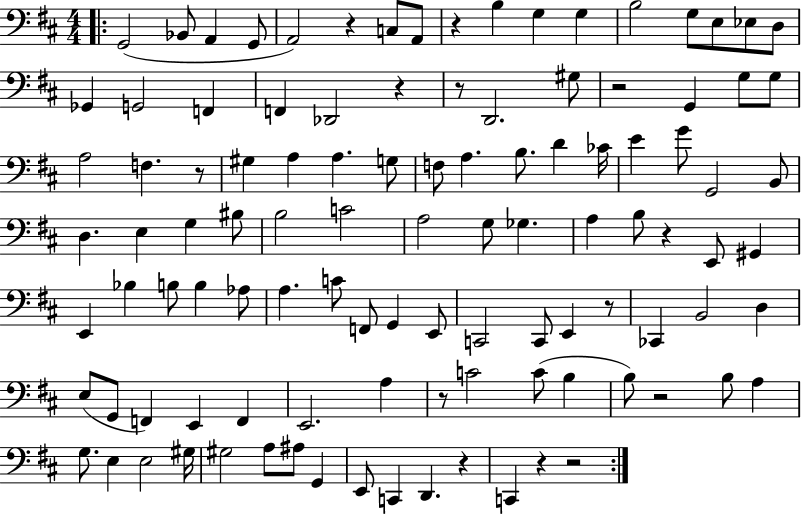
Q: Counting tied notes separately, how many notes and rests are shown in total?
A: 107